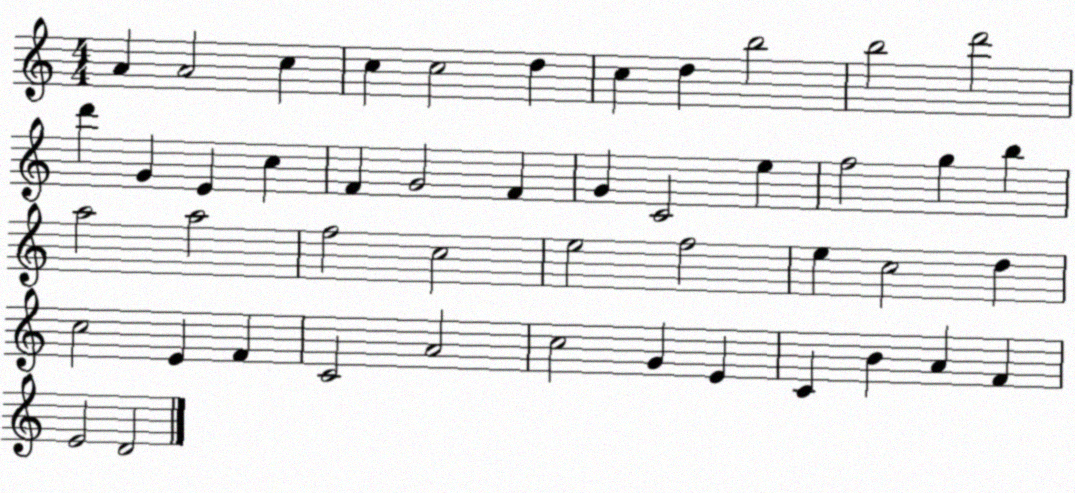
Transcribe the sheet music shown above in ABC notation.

X:1
T:
M:4/4
L:1/8
K:C
A2 A4 c2 | c2 c4 d2 | c2 d2 b4 | b4 d'4 |
d'2 G2 E2 c2 | F2 G4 F2 | G2 C4 e2 | f4 g2 b2 |
a4 a4 | f4 c4 | e4 f4 | e2 c4 d2 |
c4 E2 F2 | C4 A4 | c4 G2 E2 | C2 B2 A2 F2 |
E4 D4 |]